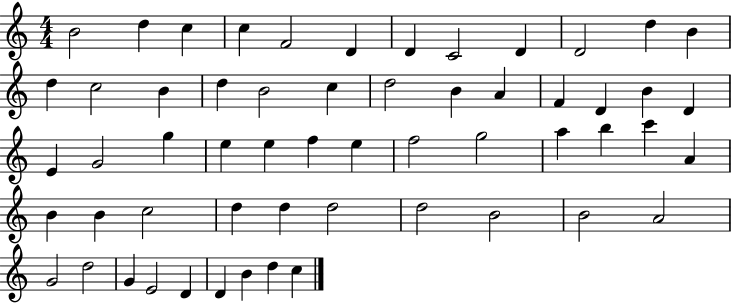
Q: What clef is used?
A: treble